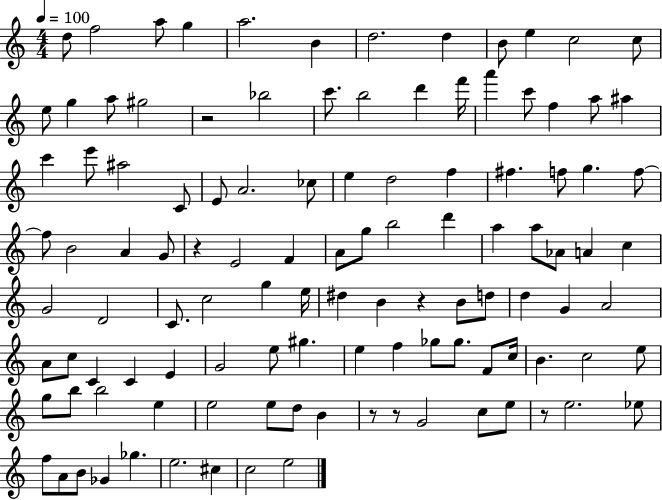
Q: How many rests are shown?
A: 6